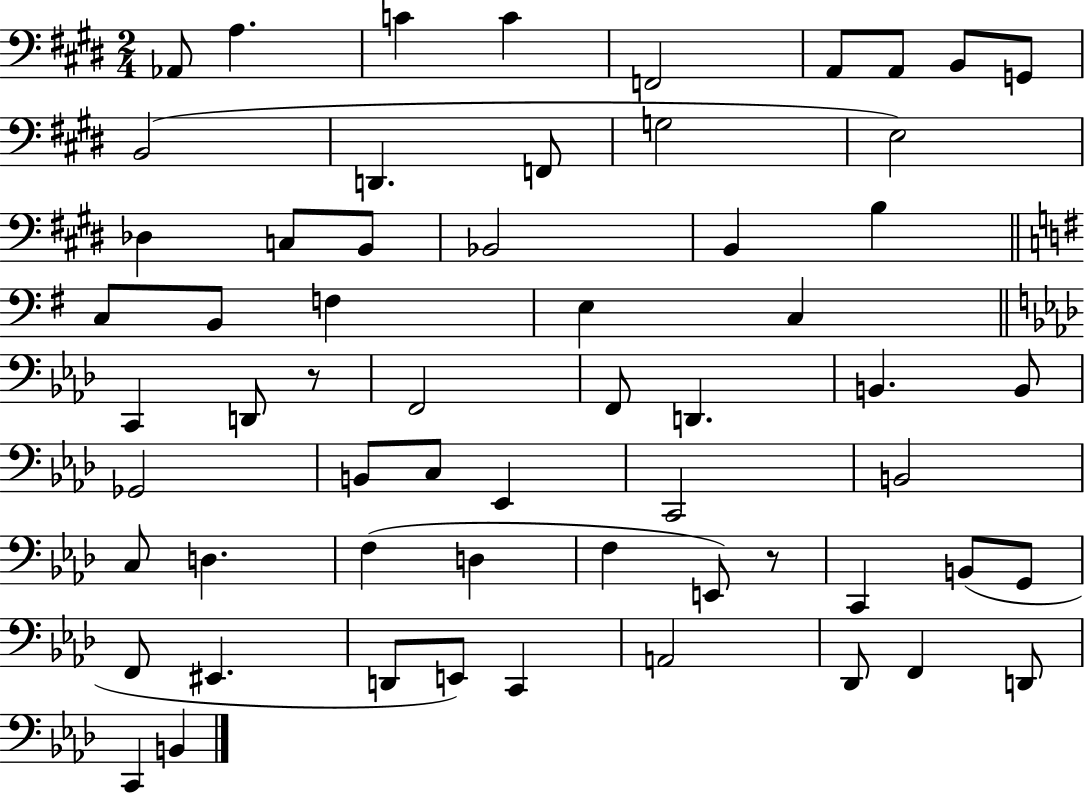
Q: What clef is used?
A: bass